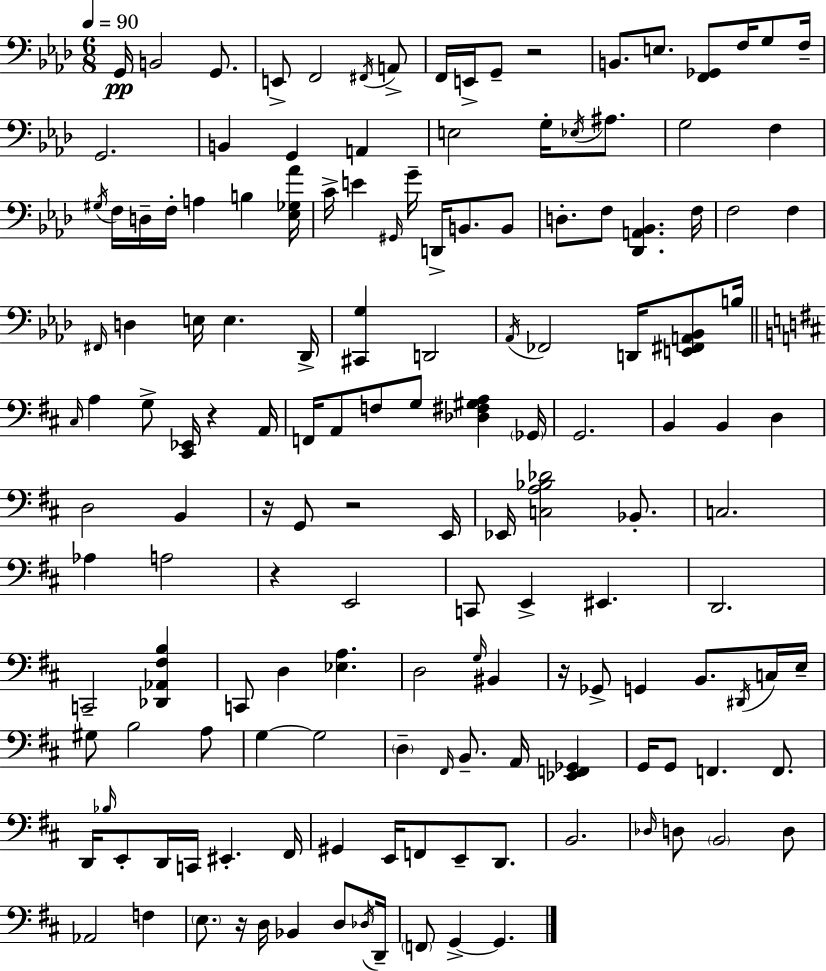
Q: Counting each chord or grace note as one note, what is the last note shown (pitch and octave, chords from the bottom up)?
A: G2